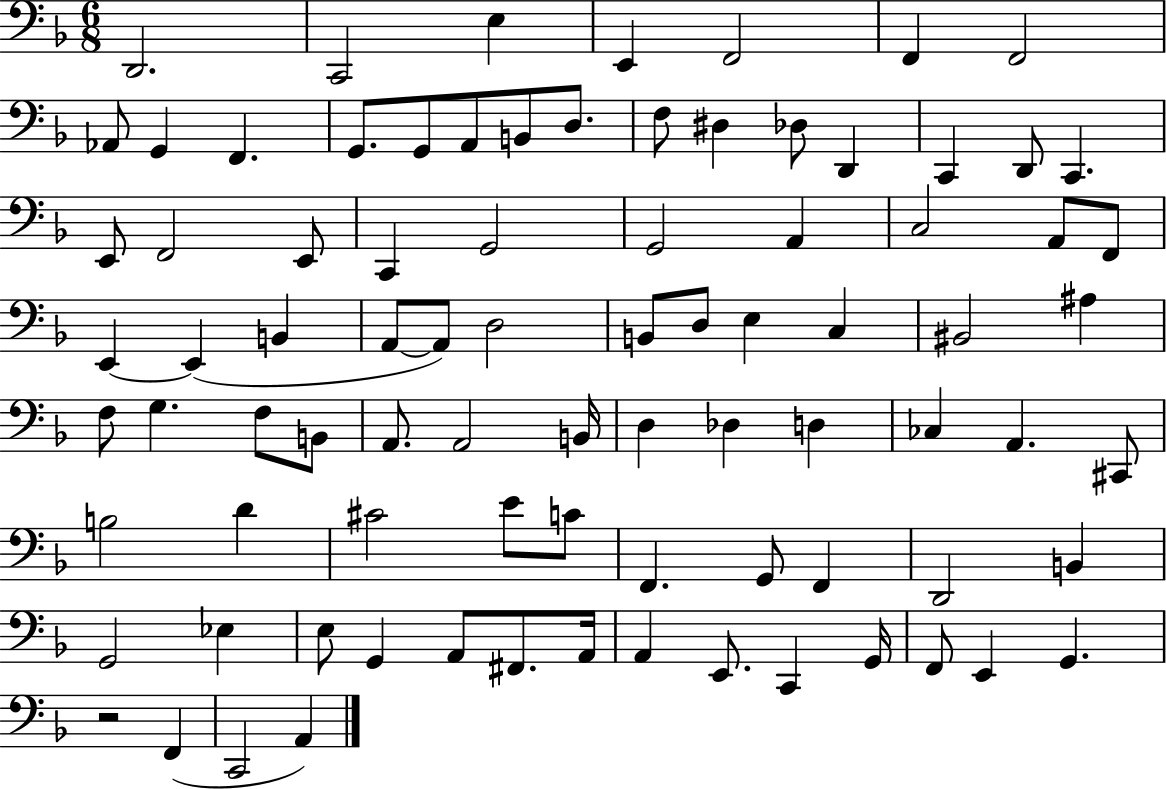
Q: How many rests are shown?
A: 1